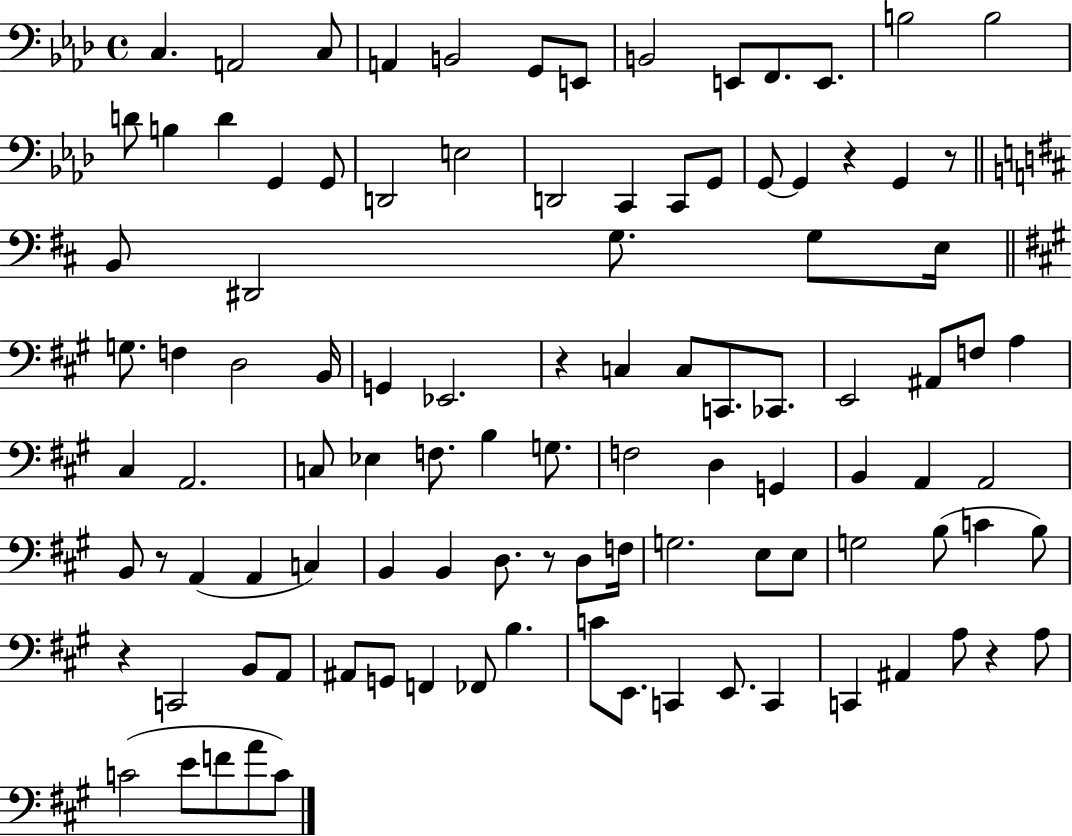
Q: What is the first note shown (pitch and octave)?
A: C3